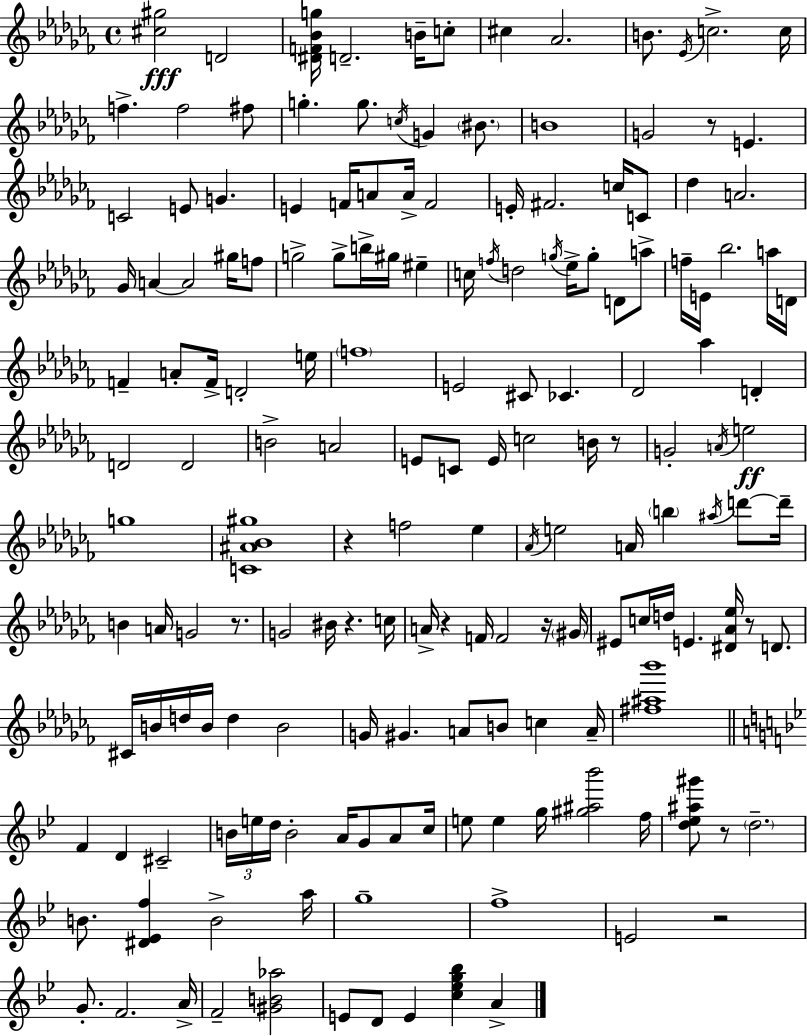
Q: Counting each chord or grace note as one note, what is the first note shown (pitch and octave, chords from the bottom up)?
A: [C#5,G#5]